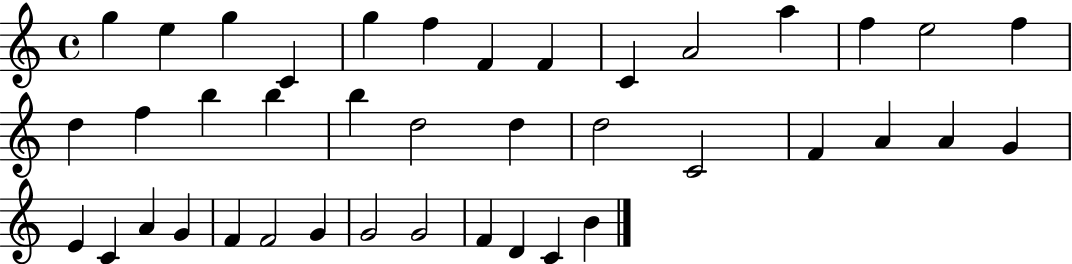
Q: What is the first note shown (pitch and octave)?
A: G5